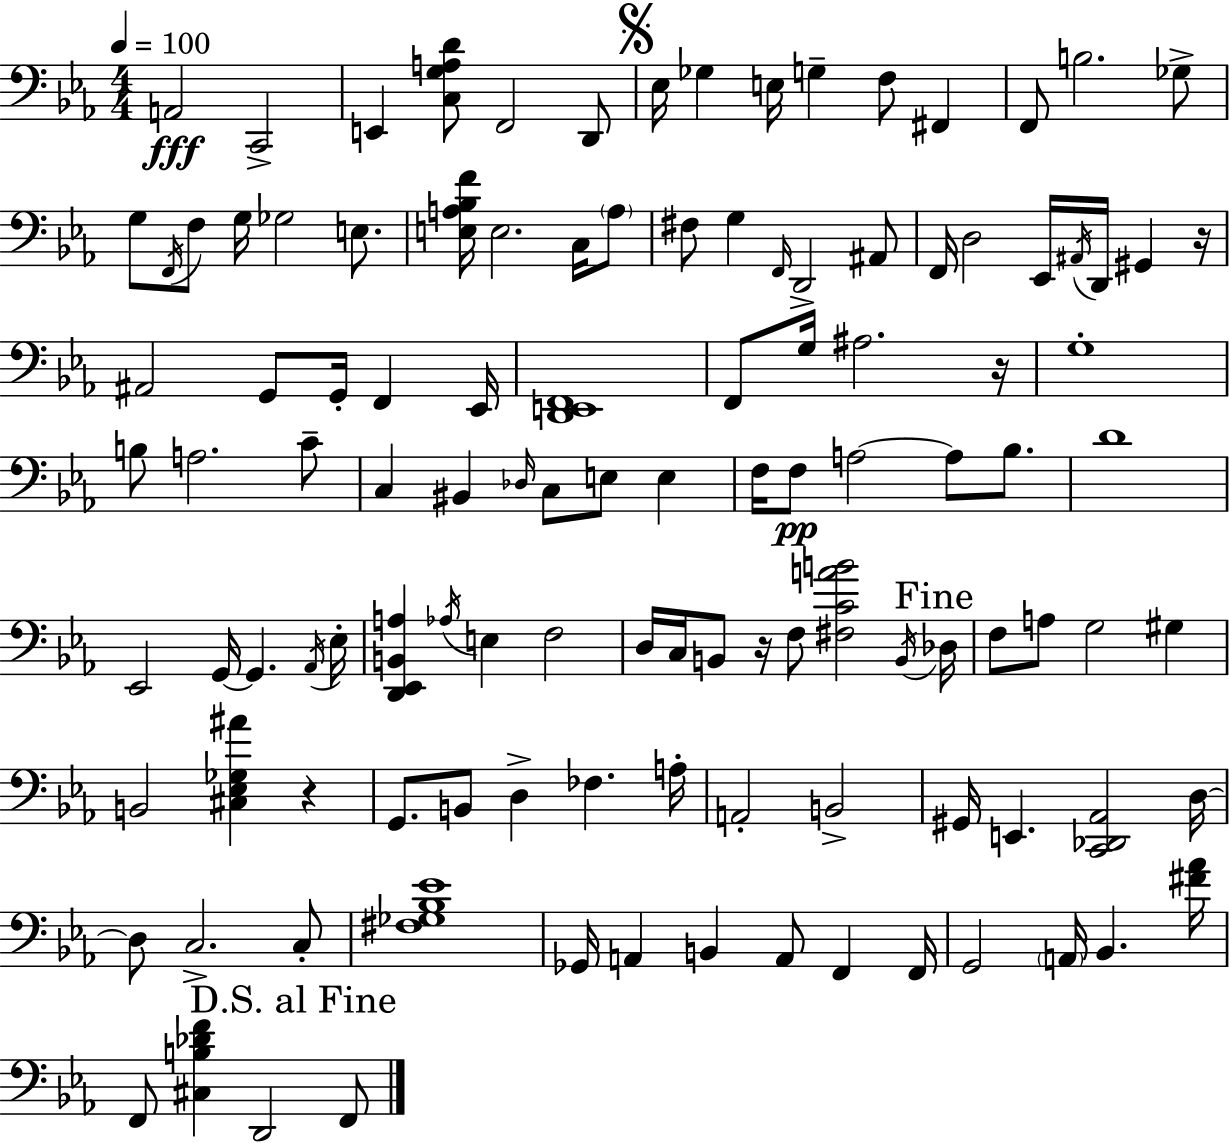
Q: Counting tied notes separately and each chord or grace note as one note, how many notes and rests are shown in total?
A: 116